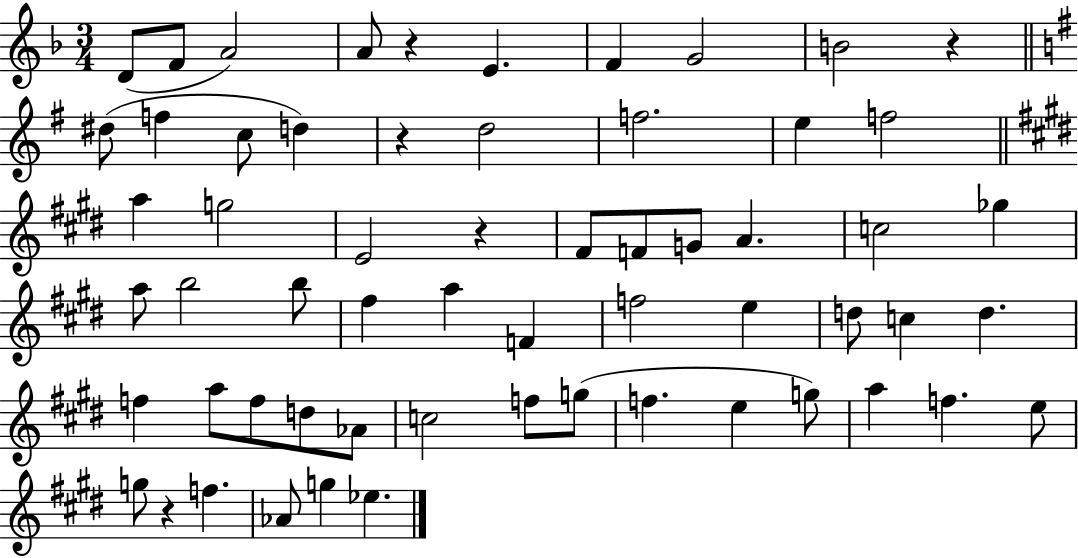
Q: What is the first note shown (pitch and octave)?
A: D4